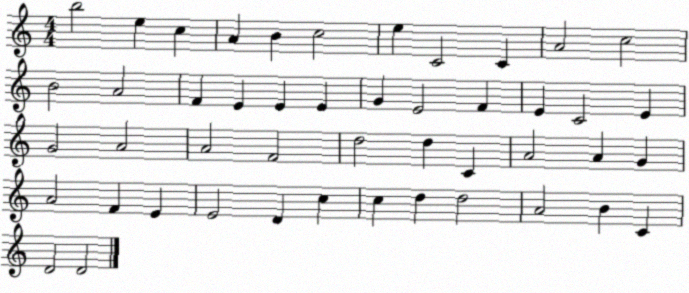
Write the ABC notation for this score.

X:1
T:
M:4/4
L:1/8
K:C
b4 e2 c2 | A2 B2 c4 | e2 C4 C2 | A4 c4 |
B4 A4 | F2 E2 E2 E2 | G2 E4 F2 | E2 C4 E2 |
G4 A4 | A4 F4 | d4 d2 C2 | A4 A2 G2 |
A4 F2 E2 | E4 D2 c2 | c2 d2 d4 | A4 B2 C2 |
D4 D4 |]